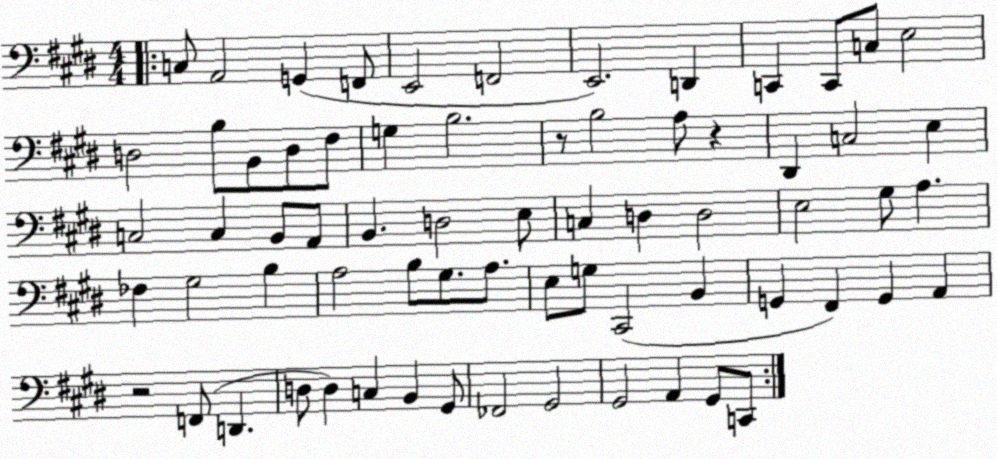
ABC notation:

X:1
T:
M:4/4
L:1/8
K:E clef=bass
|: =C, A,,4 (=G,,2 =F,, | E,,4 =F,,4 | E,,6) =D,,2 | =C,,2 =C,, =C, E,4 |
=D,4 B, B,, =D, F, | =G,2 B,6 | z B,4 A, z2 | D,,2 =C,4 E,2 |
=C,4 =C,2 B,, A,, | B,,3 =D,4 E, | =C,2 =D,2 =D,4 | E,4 G, A,3 |
_F,2 G,4 B,2 | A,4 B, G,3/2 A,3/2 | E, =G, (C,,4 B,,2 | =G,,2 F,,2) =G,,2 A,,2 |
z4 (=F,, =D,,3 | =D, =D,2) =C,2 B,,2 G,, | _F,,4 G,,4 | G,,4 A,,2 G,, =C,, :|